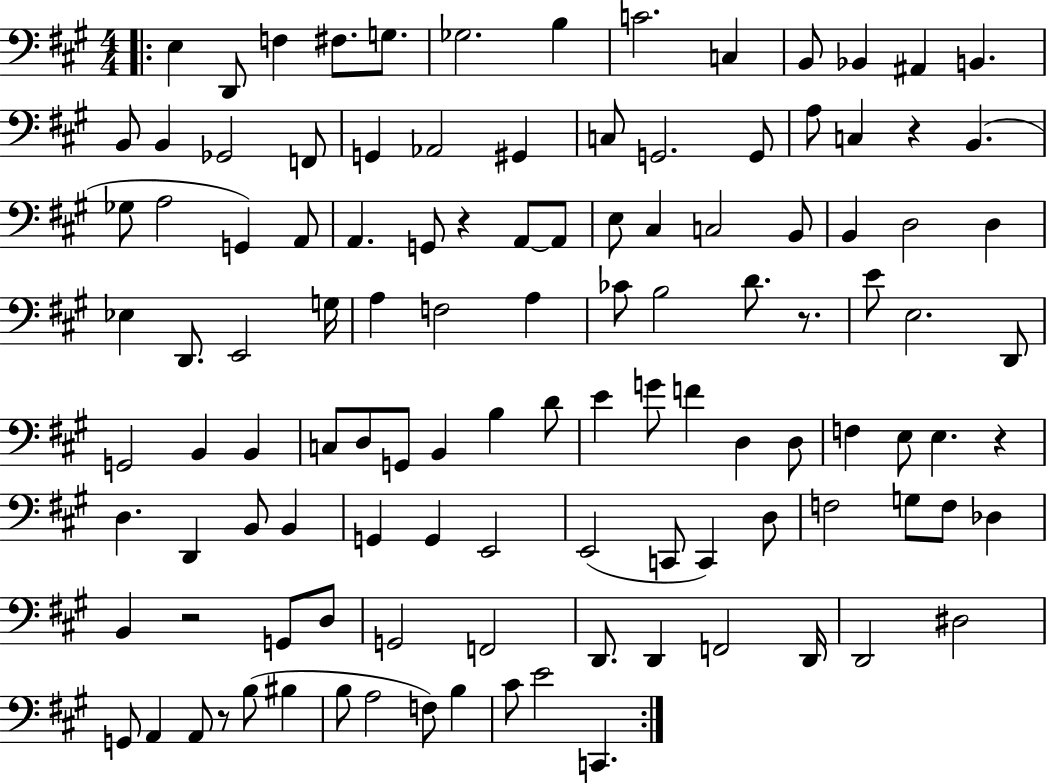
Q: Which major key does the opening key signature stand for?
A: A major